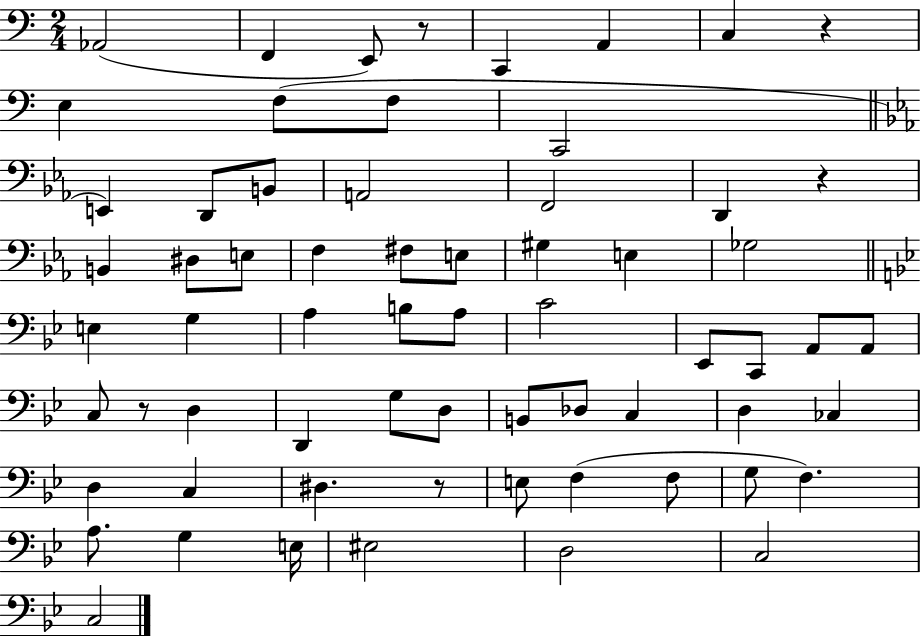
X:1
T:
M:2/4
L:1/8
K:C clef=bass
(_A,,4 | F,,2 E,,) z | C,,2 A,,2 | C,2 z2 |
E,2 (F, F, | C,,4 ||
K:Cm clef=bass
=E,,2) D,, =B,, | =A,,4 | F,,4 | D,,2 z2 |
=B,,2 ^D, =E, | F,2 ^F, =E, | ^G,2 =E,2 | _G,4 ||
K:Bb clef=bass
=E,2 G,2 | A,2 =B, A, | C4 | E,, C,, A,, A,, |
C, z D,2 | D,,2 G, D, | =B,, _D, C,2 | D,2 _C,2 |
D,2 C,2 | ^D,3 z | =E, (F,2 F, | G, F,3) |
A,3/2 G,2 =E,/2 | ^E,4 | D,4 | C,4 |
C,4 |]